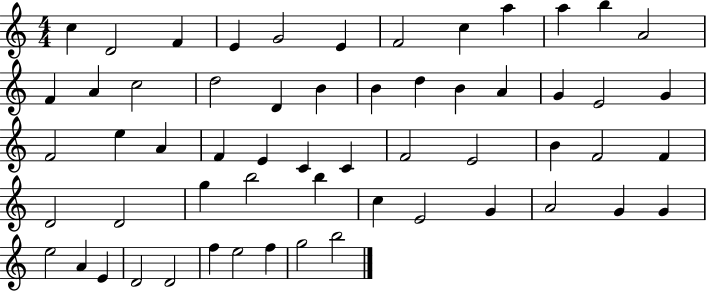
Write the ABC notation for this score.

X:1
T:
M:4/4
L:1/8
K:C
c2 D4 F2 | E2 G4 E2 | F4 c2 a2 | a2 b2 A4 |
F2 A2 c4 | d4 D2 B2 | B2 d2 B2 A2 | G2 E4 G2 |
F4 e2 A2 | F2 E2 C2 C2 | F4 E4 | B2 F4 F2 |
D4 D4 | g2 b4 b2 | c2 E4 G2 | A4 G2 G2 |
e4 A2 E2 | D4 D4 | f2 e4 f2 | g4 b4 |]